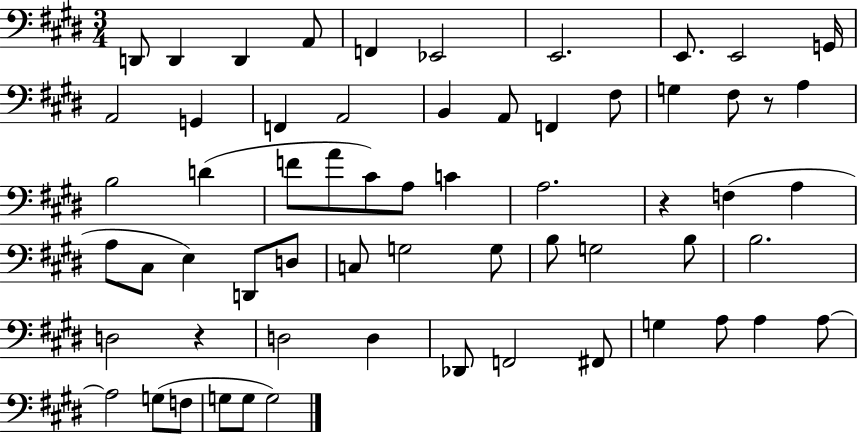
{
  \clef bass
  \numericTimeSignature
  \time 3/4
  \key e \major
  d,8 d,4 d,4 a,8 | f,4 ees,2 | e,2. | e,8. e,2 g,16 | \break a,2 g,4 | f,4 a,2 | b,4 a,8 f,4 fis8 | g4 fis8 r8 a4 | \break b2 d'4( | f'8 a'8 cis'8) a8 c'4 | a2. | r4 f4( a4 | \break a8 cis8 e4) d,8 d8 | c8 g2 g8 | b8 g2 b8 | b2. | \break d2 r4 | d2 d4 | des,8 f,2 fis,8 | g4 a8 a4 a8~ | \break a2 g8( f8 | g8 g8 g2) | \bar "|."
}